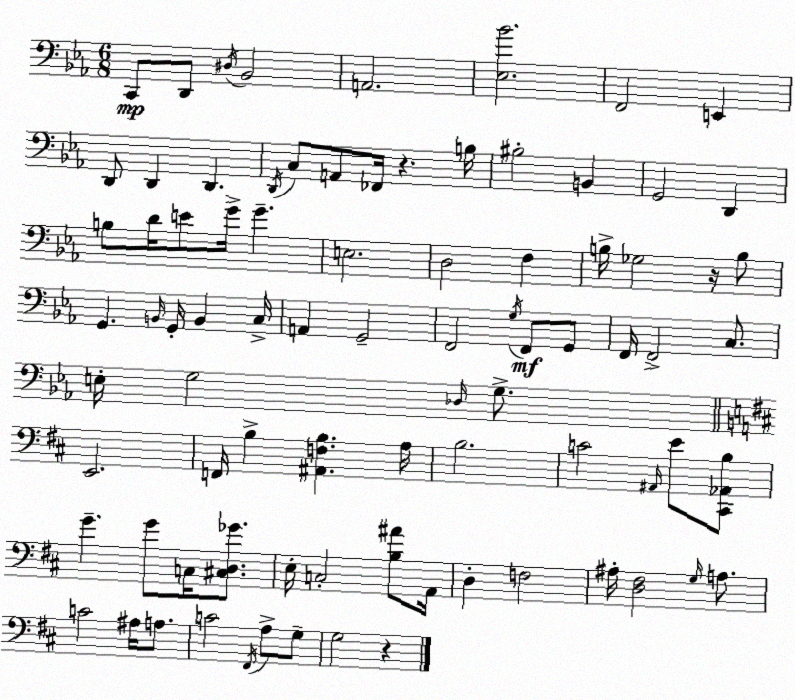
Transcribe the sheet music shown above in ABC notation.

X:1
T:
M:6/8
L:1/8
K:Eb clef=bass
!mp!C,, D,, {/^D,/2} B,,4 | =A,,6 | [E,B]6 | F,,4 =E,,2 |
D,, D,,2 D,,3 | {/D,,/2} C, =A,, _F,,/2 z3 =B,/2 | .^B,4 =B,,2 | G,,4 D,,2 |
=B, D/2 =E !accent!G/2 !tenuto!G3 | =E,6 | D,4 F,2 | !accent!=B,/2 _G,4 z/2 =B, |
G,,3 {=B,,/2} .G,,/2 =B,,2 !accent!C,/2 | =A,,2 !tenuto!G,,4 | F,,4 {/G,/2} !mf!F,, G,, | F,,/2 !accent!F,,4 C,3/2 |
.=E,/2 G,4 {_D,/2} !accent!G,3/2 ||
K:Bm clef=bass
E,,6 | =F,,/2 !accent!B,2 [^A,,=F,B,]3 =A,/2 | B,6 | =C4 {^A,,/2} E [^C,,_A,,B,] |
!tenuto!G3 G =C,/2 [^C,D,_G]3/2 | .E,/2 .=C,4 [B,^A] =A,,/2 | .D,2 =F,4 | .^A,/2 [D,F,]4 {G,/2} =A,3/2 |
=C4 ^A,/2 =A,3/2 | =C4 {/F,,/2} !accent!A, !tenuto!G, | G,4 z2 |]